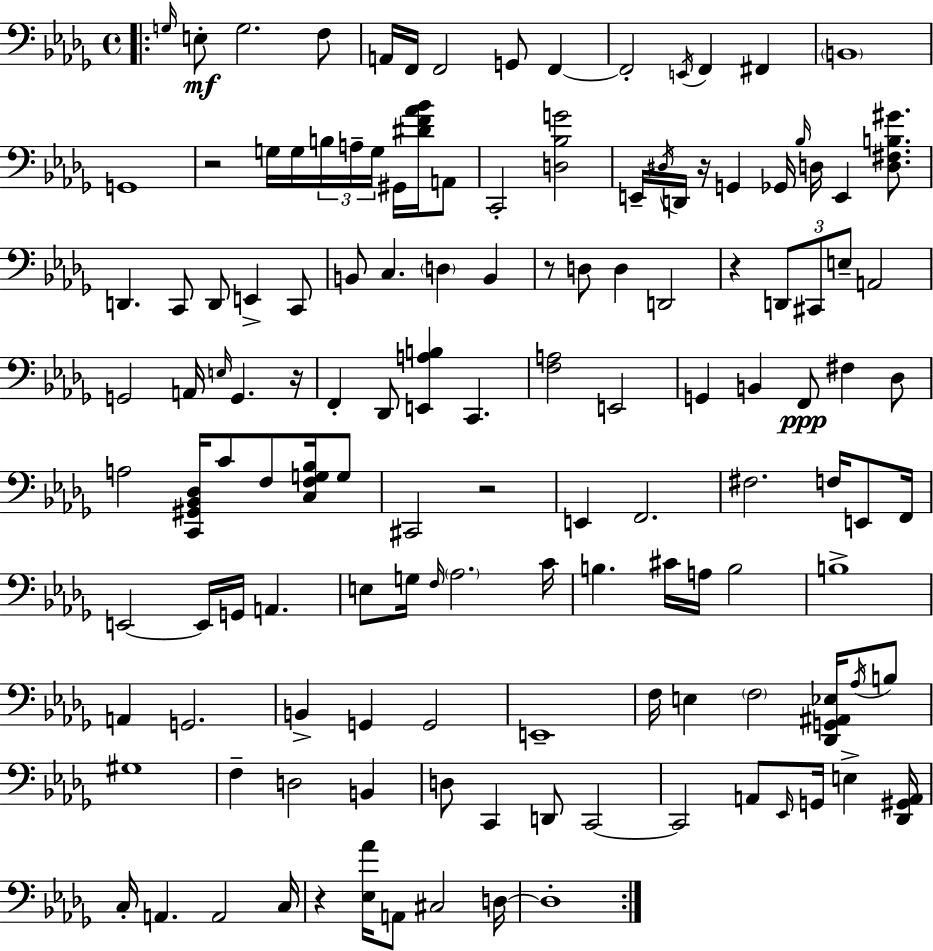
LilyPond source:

{
  \clef bass
  \time 4/4
  \defaultTimeSignature
  \key bes \minor
  \repeat volta 2 { \bar ".|:" \grace { g16 }\mf e8-. g2. f8 | a,16 f,16 f,2 g,8 f,4~ | f,2-. \acciaccatura { e,16 } f,4 fis,4 | \parenthesize b,1 | \break g,1 | r2 g16 g16 \tuplet 3/2 { b16 a16-- g16 } gis,16 <dis' f' aes' bes'>16 a,8 | c,2-. <d bes g'>2 | e,16-- \acciaccatura { dis16 } d,16 r16 g,4 ges,16 \grace { bes16 } d16 e,4 <d fis b gis'>8. | \break d,4. c,8 d,8 e,4-> c,8 | b,8 c4. \parenthesize d4 b,4 | r8 d8 d4 d,2 | r4 \tuplet 3/2 { d,8 cis,8 e8-- } a,2 | \break g,2 a,16 \grace { e16 } g,4. r16 | f,4-. des,8 <e, a b>4 c,4. | <f a>2 e,2 | g,4 b,4 f,8\ppp fis4 des8 | \break a2 <c, gis, bes, des>16 c'8 f8 <c f g bes>16 g8 | cis,2 r2 | e,4 f,2. | fis2. f16 e,8 f,16 | \break e,2~ e,16 g,16 a,4. | e8 g16 \grace { f16 } \parenthesize aes2. c'16 | b4. cis'16 a16 b2 | b1-> | \break a,4 g,2. | b,4-> g,4 g,2 | e,1-- | f16 e4 \parenthesize f2 <des, g, ais, ees>16 \acciaccatura { aes16 } b8 | \break gis1 | f4-- d2 b,4 | d8 c,4 d,8 c,2~ | c,2 a,8 \grace { ees,16 } g,16 e4-> <des, gis, a,>16 | \break c16-. a,4. a,2 c16 | r4 <ees aes'>16 a,8 cis2 d16~ | d1-. | }
}